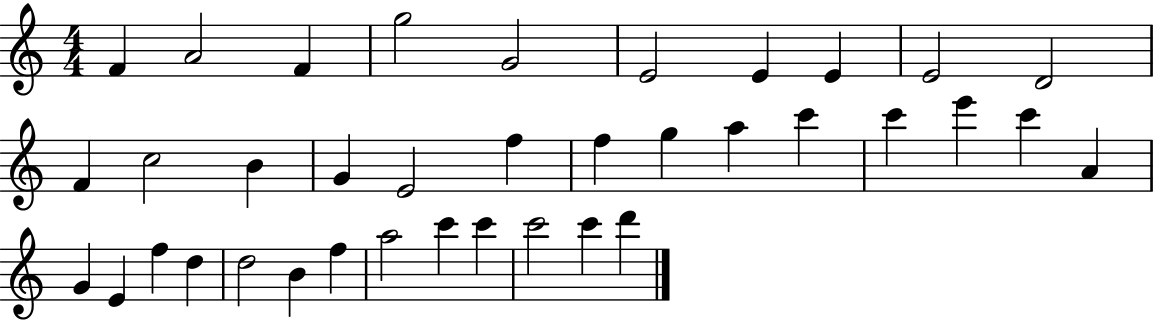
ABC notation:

X:1
T:
M:4/4
L:1/8
K:C
F2 A4 F2 | g4 G4 | E4 E2 E2 | E4 D4 |
F2 c4 B2 | G2 E4 f2 | f2 g2 a2 c'2 | c'2 e'2 c'2 A2 |
G2 E2 f2 d2 | d4 B2 f2 | a4 c'2 c'2 | c'4 c'2 d'2 |]